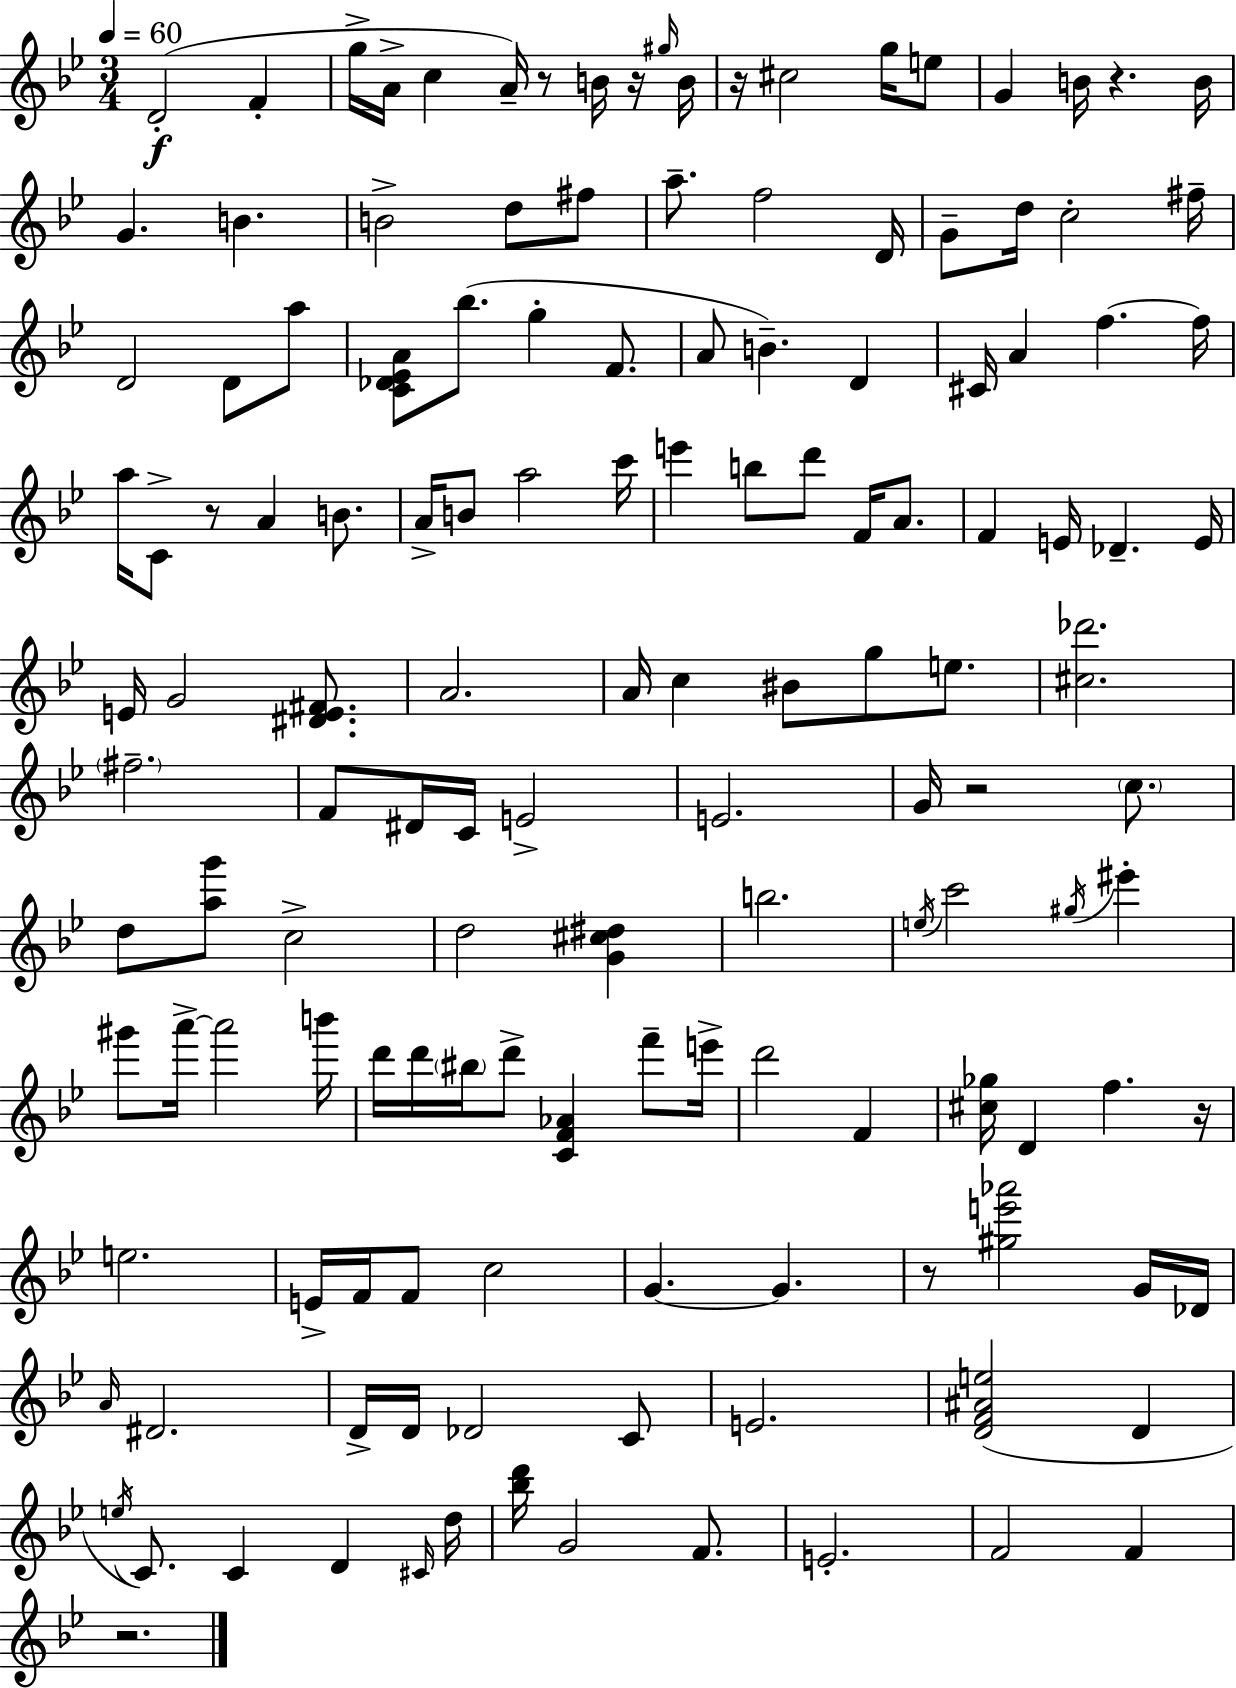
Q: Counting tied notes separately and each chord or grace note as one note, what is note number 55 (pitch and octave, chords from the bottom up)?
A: F4